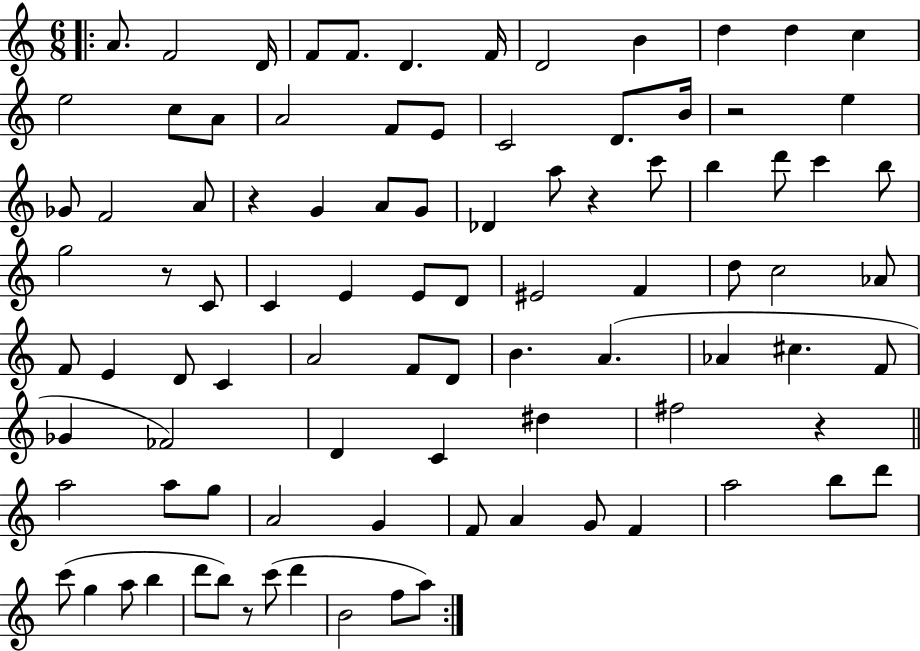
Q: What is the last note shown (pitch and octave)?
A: A5